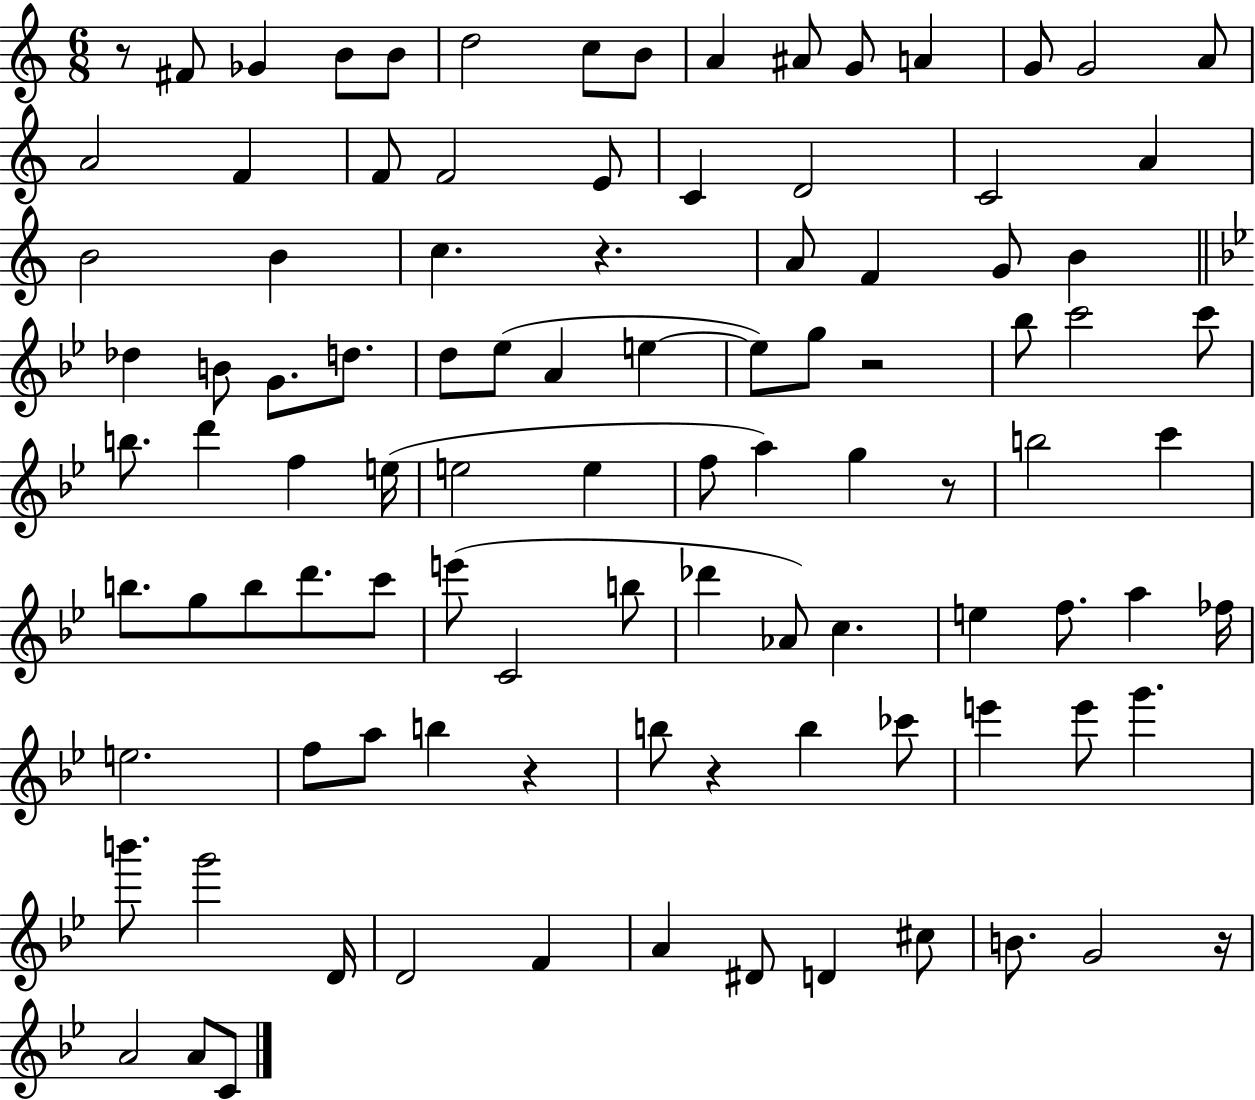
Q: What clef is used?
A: treble